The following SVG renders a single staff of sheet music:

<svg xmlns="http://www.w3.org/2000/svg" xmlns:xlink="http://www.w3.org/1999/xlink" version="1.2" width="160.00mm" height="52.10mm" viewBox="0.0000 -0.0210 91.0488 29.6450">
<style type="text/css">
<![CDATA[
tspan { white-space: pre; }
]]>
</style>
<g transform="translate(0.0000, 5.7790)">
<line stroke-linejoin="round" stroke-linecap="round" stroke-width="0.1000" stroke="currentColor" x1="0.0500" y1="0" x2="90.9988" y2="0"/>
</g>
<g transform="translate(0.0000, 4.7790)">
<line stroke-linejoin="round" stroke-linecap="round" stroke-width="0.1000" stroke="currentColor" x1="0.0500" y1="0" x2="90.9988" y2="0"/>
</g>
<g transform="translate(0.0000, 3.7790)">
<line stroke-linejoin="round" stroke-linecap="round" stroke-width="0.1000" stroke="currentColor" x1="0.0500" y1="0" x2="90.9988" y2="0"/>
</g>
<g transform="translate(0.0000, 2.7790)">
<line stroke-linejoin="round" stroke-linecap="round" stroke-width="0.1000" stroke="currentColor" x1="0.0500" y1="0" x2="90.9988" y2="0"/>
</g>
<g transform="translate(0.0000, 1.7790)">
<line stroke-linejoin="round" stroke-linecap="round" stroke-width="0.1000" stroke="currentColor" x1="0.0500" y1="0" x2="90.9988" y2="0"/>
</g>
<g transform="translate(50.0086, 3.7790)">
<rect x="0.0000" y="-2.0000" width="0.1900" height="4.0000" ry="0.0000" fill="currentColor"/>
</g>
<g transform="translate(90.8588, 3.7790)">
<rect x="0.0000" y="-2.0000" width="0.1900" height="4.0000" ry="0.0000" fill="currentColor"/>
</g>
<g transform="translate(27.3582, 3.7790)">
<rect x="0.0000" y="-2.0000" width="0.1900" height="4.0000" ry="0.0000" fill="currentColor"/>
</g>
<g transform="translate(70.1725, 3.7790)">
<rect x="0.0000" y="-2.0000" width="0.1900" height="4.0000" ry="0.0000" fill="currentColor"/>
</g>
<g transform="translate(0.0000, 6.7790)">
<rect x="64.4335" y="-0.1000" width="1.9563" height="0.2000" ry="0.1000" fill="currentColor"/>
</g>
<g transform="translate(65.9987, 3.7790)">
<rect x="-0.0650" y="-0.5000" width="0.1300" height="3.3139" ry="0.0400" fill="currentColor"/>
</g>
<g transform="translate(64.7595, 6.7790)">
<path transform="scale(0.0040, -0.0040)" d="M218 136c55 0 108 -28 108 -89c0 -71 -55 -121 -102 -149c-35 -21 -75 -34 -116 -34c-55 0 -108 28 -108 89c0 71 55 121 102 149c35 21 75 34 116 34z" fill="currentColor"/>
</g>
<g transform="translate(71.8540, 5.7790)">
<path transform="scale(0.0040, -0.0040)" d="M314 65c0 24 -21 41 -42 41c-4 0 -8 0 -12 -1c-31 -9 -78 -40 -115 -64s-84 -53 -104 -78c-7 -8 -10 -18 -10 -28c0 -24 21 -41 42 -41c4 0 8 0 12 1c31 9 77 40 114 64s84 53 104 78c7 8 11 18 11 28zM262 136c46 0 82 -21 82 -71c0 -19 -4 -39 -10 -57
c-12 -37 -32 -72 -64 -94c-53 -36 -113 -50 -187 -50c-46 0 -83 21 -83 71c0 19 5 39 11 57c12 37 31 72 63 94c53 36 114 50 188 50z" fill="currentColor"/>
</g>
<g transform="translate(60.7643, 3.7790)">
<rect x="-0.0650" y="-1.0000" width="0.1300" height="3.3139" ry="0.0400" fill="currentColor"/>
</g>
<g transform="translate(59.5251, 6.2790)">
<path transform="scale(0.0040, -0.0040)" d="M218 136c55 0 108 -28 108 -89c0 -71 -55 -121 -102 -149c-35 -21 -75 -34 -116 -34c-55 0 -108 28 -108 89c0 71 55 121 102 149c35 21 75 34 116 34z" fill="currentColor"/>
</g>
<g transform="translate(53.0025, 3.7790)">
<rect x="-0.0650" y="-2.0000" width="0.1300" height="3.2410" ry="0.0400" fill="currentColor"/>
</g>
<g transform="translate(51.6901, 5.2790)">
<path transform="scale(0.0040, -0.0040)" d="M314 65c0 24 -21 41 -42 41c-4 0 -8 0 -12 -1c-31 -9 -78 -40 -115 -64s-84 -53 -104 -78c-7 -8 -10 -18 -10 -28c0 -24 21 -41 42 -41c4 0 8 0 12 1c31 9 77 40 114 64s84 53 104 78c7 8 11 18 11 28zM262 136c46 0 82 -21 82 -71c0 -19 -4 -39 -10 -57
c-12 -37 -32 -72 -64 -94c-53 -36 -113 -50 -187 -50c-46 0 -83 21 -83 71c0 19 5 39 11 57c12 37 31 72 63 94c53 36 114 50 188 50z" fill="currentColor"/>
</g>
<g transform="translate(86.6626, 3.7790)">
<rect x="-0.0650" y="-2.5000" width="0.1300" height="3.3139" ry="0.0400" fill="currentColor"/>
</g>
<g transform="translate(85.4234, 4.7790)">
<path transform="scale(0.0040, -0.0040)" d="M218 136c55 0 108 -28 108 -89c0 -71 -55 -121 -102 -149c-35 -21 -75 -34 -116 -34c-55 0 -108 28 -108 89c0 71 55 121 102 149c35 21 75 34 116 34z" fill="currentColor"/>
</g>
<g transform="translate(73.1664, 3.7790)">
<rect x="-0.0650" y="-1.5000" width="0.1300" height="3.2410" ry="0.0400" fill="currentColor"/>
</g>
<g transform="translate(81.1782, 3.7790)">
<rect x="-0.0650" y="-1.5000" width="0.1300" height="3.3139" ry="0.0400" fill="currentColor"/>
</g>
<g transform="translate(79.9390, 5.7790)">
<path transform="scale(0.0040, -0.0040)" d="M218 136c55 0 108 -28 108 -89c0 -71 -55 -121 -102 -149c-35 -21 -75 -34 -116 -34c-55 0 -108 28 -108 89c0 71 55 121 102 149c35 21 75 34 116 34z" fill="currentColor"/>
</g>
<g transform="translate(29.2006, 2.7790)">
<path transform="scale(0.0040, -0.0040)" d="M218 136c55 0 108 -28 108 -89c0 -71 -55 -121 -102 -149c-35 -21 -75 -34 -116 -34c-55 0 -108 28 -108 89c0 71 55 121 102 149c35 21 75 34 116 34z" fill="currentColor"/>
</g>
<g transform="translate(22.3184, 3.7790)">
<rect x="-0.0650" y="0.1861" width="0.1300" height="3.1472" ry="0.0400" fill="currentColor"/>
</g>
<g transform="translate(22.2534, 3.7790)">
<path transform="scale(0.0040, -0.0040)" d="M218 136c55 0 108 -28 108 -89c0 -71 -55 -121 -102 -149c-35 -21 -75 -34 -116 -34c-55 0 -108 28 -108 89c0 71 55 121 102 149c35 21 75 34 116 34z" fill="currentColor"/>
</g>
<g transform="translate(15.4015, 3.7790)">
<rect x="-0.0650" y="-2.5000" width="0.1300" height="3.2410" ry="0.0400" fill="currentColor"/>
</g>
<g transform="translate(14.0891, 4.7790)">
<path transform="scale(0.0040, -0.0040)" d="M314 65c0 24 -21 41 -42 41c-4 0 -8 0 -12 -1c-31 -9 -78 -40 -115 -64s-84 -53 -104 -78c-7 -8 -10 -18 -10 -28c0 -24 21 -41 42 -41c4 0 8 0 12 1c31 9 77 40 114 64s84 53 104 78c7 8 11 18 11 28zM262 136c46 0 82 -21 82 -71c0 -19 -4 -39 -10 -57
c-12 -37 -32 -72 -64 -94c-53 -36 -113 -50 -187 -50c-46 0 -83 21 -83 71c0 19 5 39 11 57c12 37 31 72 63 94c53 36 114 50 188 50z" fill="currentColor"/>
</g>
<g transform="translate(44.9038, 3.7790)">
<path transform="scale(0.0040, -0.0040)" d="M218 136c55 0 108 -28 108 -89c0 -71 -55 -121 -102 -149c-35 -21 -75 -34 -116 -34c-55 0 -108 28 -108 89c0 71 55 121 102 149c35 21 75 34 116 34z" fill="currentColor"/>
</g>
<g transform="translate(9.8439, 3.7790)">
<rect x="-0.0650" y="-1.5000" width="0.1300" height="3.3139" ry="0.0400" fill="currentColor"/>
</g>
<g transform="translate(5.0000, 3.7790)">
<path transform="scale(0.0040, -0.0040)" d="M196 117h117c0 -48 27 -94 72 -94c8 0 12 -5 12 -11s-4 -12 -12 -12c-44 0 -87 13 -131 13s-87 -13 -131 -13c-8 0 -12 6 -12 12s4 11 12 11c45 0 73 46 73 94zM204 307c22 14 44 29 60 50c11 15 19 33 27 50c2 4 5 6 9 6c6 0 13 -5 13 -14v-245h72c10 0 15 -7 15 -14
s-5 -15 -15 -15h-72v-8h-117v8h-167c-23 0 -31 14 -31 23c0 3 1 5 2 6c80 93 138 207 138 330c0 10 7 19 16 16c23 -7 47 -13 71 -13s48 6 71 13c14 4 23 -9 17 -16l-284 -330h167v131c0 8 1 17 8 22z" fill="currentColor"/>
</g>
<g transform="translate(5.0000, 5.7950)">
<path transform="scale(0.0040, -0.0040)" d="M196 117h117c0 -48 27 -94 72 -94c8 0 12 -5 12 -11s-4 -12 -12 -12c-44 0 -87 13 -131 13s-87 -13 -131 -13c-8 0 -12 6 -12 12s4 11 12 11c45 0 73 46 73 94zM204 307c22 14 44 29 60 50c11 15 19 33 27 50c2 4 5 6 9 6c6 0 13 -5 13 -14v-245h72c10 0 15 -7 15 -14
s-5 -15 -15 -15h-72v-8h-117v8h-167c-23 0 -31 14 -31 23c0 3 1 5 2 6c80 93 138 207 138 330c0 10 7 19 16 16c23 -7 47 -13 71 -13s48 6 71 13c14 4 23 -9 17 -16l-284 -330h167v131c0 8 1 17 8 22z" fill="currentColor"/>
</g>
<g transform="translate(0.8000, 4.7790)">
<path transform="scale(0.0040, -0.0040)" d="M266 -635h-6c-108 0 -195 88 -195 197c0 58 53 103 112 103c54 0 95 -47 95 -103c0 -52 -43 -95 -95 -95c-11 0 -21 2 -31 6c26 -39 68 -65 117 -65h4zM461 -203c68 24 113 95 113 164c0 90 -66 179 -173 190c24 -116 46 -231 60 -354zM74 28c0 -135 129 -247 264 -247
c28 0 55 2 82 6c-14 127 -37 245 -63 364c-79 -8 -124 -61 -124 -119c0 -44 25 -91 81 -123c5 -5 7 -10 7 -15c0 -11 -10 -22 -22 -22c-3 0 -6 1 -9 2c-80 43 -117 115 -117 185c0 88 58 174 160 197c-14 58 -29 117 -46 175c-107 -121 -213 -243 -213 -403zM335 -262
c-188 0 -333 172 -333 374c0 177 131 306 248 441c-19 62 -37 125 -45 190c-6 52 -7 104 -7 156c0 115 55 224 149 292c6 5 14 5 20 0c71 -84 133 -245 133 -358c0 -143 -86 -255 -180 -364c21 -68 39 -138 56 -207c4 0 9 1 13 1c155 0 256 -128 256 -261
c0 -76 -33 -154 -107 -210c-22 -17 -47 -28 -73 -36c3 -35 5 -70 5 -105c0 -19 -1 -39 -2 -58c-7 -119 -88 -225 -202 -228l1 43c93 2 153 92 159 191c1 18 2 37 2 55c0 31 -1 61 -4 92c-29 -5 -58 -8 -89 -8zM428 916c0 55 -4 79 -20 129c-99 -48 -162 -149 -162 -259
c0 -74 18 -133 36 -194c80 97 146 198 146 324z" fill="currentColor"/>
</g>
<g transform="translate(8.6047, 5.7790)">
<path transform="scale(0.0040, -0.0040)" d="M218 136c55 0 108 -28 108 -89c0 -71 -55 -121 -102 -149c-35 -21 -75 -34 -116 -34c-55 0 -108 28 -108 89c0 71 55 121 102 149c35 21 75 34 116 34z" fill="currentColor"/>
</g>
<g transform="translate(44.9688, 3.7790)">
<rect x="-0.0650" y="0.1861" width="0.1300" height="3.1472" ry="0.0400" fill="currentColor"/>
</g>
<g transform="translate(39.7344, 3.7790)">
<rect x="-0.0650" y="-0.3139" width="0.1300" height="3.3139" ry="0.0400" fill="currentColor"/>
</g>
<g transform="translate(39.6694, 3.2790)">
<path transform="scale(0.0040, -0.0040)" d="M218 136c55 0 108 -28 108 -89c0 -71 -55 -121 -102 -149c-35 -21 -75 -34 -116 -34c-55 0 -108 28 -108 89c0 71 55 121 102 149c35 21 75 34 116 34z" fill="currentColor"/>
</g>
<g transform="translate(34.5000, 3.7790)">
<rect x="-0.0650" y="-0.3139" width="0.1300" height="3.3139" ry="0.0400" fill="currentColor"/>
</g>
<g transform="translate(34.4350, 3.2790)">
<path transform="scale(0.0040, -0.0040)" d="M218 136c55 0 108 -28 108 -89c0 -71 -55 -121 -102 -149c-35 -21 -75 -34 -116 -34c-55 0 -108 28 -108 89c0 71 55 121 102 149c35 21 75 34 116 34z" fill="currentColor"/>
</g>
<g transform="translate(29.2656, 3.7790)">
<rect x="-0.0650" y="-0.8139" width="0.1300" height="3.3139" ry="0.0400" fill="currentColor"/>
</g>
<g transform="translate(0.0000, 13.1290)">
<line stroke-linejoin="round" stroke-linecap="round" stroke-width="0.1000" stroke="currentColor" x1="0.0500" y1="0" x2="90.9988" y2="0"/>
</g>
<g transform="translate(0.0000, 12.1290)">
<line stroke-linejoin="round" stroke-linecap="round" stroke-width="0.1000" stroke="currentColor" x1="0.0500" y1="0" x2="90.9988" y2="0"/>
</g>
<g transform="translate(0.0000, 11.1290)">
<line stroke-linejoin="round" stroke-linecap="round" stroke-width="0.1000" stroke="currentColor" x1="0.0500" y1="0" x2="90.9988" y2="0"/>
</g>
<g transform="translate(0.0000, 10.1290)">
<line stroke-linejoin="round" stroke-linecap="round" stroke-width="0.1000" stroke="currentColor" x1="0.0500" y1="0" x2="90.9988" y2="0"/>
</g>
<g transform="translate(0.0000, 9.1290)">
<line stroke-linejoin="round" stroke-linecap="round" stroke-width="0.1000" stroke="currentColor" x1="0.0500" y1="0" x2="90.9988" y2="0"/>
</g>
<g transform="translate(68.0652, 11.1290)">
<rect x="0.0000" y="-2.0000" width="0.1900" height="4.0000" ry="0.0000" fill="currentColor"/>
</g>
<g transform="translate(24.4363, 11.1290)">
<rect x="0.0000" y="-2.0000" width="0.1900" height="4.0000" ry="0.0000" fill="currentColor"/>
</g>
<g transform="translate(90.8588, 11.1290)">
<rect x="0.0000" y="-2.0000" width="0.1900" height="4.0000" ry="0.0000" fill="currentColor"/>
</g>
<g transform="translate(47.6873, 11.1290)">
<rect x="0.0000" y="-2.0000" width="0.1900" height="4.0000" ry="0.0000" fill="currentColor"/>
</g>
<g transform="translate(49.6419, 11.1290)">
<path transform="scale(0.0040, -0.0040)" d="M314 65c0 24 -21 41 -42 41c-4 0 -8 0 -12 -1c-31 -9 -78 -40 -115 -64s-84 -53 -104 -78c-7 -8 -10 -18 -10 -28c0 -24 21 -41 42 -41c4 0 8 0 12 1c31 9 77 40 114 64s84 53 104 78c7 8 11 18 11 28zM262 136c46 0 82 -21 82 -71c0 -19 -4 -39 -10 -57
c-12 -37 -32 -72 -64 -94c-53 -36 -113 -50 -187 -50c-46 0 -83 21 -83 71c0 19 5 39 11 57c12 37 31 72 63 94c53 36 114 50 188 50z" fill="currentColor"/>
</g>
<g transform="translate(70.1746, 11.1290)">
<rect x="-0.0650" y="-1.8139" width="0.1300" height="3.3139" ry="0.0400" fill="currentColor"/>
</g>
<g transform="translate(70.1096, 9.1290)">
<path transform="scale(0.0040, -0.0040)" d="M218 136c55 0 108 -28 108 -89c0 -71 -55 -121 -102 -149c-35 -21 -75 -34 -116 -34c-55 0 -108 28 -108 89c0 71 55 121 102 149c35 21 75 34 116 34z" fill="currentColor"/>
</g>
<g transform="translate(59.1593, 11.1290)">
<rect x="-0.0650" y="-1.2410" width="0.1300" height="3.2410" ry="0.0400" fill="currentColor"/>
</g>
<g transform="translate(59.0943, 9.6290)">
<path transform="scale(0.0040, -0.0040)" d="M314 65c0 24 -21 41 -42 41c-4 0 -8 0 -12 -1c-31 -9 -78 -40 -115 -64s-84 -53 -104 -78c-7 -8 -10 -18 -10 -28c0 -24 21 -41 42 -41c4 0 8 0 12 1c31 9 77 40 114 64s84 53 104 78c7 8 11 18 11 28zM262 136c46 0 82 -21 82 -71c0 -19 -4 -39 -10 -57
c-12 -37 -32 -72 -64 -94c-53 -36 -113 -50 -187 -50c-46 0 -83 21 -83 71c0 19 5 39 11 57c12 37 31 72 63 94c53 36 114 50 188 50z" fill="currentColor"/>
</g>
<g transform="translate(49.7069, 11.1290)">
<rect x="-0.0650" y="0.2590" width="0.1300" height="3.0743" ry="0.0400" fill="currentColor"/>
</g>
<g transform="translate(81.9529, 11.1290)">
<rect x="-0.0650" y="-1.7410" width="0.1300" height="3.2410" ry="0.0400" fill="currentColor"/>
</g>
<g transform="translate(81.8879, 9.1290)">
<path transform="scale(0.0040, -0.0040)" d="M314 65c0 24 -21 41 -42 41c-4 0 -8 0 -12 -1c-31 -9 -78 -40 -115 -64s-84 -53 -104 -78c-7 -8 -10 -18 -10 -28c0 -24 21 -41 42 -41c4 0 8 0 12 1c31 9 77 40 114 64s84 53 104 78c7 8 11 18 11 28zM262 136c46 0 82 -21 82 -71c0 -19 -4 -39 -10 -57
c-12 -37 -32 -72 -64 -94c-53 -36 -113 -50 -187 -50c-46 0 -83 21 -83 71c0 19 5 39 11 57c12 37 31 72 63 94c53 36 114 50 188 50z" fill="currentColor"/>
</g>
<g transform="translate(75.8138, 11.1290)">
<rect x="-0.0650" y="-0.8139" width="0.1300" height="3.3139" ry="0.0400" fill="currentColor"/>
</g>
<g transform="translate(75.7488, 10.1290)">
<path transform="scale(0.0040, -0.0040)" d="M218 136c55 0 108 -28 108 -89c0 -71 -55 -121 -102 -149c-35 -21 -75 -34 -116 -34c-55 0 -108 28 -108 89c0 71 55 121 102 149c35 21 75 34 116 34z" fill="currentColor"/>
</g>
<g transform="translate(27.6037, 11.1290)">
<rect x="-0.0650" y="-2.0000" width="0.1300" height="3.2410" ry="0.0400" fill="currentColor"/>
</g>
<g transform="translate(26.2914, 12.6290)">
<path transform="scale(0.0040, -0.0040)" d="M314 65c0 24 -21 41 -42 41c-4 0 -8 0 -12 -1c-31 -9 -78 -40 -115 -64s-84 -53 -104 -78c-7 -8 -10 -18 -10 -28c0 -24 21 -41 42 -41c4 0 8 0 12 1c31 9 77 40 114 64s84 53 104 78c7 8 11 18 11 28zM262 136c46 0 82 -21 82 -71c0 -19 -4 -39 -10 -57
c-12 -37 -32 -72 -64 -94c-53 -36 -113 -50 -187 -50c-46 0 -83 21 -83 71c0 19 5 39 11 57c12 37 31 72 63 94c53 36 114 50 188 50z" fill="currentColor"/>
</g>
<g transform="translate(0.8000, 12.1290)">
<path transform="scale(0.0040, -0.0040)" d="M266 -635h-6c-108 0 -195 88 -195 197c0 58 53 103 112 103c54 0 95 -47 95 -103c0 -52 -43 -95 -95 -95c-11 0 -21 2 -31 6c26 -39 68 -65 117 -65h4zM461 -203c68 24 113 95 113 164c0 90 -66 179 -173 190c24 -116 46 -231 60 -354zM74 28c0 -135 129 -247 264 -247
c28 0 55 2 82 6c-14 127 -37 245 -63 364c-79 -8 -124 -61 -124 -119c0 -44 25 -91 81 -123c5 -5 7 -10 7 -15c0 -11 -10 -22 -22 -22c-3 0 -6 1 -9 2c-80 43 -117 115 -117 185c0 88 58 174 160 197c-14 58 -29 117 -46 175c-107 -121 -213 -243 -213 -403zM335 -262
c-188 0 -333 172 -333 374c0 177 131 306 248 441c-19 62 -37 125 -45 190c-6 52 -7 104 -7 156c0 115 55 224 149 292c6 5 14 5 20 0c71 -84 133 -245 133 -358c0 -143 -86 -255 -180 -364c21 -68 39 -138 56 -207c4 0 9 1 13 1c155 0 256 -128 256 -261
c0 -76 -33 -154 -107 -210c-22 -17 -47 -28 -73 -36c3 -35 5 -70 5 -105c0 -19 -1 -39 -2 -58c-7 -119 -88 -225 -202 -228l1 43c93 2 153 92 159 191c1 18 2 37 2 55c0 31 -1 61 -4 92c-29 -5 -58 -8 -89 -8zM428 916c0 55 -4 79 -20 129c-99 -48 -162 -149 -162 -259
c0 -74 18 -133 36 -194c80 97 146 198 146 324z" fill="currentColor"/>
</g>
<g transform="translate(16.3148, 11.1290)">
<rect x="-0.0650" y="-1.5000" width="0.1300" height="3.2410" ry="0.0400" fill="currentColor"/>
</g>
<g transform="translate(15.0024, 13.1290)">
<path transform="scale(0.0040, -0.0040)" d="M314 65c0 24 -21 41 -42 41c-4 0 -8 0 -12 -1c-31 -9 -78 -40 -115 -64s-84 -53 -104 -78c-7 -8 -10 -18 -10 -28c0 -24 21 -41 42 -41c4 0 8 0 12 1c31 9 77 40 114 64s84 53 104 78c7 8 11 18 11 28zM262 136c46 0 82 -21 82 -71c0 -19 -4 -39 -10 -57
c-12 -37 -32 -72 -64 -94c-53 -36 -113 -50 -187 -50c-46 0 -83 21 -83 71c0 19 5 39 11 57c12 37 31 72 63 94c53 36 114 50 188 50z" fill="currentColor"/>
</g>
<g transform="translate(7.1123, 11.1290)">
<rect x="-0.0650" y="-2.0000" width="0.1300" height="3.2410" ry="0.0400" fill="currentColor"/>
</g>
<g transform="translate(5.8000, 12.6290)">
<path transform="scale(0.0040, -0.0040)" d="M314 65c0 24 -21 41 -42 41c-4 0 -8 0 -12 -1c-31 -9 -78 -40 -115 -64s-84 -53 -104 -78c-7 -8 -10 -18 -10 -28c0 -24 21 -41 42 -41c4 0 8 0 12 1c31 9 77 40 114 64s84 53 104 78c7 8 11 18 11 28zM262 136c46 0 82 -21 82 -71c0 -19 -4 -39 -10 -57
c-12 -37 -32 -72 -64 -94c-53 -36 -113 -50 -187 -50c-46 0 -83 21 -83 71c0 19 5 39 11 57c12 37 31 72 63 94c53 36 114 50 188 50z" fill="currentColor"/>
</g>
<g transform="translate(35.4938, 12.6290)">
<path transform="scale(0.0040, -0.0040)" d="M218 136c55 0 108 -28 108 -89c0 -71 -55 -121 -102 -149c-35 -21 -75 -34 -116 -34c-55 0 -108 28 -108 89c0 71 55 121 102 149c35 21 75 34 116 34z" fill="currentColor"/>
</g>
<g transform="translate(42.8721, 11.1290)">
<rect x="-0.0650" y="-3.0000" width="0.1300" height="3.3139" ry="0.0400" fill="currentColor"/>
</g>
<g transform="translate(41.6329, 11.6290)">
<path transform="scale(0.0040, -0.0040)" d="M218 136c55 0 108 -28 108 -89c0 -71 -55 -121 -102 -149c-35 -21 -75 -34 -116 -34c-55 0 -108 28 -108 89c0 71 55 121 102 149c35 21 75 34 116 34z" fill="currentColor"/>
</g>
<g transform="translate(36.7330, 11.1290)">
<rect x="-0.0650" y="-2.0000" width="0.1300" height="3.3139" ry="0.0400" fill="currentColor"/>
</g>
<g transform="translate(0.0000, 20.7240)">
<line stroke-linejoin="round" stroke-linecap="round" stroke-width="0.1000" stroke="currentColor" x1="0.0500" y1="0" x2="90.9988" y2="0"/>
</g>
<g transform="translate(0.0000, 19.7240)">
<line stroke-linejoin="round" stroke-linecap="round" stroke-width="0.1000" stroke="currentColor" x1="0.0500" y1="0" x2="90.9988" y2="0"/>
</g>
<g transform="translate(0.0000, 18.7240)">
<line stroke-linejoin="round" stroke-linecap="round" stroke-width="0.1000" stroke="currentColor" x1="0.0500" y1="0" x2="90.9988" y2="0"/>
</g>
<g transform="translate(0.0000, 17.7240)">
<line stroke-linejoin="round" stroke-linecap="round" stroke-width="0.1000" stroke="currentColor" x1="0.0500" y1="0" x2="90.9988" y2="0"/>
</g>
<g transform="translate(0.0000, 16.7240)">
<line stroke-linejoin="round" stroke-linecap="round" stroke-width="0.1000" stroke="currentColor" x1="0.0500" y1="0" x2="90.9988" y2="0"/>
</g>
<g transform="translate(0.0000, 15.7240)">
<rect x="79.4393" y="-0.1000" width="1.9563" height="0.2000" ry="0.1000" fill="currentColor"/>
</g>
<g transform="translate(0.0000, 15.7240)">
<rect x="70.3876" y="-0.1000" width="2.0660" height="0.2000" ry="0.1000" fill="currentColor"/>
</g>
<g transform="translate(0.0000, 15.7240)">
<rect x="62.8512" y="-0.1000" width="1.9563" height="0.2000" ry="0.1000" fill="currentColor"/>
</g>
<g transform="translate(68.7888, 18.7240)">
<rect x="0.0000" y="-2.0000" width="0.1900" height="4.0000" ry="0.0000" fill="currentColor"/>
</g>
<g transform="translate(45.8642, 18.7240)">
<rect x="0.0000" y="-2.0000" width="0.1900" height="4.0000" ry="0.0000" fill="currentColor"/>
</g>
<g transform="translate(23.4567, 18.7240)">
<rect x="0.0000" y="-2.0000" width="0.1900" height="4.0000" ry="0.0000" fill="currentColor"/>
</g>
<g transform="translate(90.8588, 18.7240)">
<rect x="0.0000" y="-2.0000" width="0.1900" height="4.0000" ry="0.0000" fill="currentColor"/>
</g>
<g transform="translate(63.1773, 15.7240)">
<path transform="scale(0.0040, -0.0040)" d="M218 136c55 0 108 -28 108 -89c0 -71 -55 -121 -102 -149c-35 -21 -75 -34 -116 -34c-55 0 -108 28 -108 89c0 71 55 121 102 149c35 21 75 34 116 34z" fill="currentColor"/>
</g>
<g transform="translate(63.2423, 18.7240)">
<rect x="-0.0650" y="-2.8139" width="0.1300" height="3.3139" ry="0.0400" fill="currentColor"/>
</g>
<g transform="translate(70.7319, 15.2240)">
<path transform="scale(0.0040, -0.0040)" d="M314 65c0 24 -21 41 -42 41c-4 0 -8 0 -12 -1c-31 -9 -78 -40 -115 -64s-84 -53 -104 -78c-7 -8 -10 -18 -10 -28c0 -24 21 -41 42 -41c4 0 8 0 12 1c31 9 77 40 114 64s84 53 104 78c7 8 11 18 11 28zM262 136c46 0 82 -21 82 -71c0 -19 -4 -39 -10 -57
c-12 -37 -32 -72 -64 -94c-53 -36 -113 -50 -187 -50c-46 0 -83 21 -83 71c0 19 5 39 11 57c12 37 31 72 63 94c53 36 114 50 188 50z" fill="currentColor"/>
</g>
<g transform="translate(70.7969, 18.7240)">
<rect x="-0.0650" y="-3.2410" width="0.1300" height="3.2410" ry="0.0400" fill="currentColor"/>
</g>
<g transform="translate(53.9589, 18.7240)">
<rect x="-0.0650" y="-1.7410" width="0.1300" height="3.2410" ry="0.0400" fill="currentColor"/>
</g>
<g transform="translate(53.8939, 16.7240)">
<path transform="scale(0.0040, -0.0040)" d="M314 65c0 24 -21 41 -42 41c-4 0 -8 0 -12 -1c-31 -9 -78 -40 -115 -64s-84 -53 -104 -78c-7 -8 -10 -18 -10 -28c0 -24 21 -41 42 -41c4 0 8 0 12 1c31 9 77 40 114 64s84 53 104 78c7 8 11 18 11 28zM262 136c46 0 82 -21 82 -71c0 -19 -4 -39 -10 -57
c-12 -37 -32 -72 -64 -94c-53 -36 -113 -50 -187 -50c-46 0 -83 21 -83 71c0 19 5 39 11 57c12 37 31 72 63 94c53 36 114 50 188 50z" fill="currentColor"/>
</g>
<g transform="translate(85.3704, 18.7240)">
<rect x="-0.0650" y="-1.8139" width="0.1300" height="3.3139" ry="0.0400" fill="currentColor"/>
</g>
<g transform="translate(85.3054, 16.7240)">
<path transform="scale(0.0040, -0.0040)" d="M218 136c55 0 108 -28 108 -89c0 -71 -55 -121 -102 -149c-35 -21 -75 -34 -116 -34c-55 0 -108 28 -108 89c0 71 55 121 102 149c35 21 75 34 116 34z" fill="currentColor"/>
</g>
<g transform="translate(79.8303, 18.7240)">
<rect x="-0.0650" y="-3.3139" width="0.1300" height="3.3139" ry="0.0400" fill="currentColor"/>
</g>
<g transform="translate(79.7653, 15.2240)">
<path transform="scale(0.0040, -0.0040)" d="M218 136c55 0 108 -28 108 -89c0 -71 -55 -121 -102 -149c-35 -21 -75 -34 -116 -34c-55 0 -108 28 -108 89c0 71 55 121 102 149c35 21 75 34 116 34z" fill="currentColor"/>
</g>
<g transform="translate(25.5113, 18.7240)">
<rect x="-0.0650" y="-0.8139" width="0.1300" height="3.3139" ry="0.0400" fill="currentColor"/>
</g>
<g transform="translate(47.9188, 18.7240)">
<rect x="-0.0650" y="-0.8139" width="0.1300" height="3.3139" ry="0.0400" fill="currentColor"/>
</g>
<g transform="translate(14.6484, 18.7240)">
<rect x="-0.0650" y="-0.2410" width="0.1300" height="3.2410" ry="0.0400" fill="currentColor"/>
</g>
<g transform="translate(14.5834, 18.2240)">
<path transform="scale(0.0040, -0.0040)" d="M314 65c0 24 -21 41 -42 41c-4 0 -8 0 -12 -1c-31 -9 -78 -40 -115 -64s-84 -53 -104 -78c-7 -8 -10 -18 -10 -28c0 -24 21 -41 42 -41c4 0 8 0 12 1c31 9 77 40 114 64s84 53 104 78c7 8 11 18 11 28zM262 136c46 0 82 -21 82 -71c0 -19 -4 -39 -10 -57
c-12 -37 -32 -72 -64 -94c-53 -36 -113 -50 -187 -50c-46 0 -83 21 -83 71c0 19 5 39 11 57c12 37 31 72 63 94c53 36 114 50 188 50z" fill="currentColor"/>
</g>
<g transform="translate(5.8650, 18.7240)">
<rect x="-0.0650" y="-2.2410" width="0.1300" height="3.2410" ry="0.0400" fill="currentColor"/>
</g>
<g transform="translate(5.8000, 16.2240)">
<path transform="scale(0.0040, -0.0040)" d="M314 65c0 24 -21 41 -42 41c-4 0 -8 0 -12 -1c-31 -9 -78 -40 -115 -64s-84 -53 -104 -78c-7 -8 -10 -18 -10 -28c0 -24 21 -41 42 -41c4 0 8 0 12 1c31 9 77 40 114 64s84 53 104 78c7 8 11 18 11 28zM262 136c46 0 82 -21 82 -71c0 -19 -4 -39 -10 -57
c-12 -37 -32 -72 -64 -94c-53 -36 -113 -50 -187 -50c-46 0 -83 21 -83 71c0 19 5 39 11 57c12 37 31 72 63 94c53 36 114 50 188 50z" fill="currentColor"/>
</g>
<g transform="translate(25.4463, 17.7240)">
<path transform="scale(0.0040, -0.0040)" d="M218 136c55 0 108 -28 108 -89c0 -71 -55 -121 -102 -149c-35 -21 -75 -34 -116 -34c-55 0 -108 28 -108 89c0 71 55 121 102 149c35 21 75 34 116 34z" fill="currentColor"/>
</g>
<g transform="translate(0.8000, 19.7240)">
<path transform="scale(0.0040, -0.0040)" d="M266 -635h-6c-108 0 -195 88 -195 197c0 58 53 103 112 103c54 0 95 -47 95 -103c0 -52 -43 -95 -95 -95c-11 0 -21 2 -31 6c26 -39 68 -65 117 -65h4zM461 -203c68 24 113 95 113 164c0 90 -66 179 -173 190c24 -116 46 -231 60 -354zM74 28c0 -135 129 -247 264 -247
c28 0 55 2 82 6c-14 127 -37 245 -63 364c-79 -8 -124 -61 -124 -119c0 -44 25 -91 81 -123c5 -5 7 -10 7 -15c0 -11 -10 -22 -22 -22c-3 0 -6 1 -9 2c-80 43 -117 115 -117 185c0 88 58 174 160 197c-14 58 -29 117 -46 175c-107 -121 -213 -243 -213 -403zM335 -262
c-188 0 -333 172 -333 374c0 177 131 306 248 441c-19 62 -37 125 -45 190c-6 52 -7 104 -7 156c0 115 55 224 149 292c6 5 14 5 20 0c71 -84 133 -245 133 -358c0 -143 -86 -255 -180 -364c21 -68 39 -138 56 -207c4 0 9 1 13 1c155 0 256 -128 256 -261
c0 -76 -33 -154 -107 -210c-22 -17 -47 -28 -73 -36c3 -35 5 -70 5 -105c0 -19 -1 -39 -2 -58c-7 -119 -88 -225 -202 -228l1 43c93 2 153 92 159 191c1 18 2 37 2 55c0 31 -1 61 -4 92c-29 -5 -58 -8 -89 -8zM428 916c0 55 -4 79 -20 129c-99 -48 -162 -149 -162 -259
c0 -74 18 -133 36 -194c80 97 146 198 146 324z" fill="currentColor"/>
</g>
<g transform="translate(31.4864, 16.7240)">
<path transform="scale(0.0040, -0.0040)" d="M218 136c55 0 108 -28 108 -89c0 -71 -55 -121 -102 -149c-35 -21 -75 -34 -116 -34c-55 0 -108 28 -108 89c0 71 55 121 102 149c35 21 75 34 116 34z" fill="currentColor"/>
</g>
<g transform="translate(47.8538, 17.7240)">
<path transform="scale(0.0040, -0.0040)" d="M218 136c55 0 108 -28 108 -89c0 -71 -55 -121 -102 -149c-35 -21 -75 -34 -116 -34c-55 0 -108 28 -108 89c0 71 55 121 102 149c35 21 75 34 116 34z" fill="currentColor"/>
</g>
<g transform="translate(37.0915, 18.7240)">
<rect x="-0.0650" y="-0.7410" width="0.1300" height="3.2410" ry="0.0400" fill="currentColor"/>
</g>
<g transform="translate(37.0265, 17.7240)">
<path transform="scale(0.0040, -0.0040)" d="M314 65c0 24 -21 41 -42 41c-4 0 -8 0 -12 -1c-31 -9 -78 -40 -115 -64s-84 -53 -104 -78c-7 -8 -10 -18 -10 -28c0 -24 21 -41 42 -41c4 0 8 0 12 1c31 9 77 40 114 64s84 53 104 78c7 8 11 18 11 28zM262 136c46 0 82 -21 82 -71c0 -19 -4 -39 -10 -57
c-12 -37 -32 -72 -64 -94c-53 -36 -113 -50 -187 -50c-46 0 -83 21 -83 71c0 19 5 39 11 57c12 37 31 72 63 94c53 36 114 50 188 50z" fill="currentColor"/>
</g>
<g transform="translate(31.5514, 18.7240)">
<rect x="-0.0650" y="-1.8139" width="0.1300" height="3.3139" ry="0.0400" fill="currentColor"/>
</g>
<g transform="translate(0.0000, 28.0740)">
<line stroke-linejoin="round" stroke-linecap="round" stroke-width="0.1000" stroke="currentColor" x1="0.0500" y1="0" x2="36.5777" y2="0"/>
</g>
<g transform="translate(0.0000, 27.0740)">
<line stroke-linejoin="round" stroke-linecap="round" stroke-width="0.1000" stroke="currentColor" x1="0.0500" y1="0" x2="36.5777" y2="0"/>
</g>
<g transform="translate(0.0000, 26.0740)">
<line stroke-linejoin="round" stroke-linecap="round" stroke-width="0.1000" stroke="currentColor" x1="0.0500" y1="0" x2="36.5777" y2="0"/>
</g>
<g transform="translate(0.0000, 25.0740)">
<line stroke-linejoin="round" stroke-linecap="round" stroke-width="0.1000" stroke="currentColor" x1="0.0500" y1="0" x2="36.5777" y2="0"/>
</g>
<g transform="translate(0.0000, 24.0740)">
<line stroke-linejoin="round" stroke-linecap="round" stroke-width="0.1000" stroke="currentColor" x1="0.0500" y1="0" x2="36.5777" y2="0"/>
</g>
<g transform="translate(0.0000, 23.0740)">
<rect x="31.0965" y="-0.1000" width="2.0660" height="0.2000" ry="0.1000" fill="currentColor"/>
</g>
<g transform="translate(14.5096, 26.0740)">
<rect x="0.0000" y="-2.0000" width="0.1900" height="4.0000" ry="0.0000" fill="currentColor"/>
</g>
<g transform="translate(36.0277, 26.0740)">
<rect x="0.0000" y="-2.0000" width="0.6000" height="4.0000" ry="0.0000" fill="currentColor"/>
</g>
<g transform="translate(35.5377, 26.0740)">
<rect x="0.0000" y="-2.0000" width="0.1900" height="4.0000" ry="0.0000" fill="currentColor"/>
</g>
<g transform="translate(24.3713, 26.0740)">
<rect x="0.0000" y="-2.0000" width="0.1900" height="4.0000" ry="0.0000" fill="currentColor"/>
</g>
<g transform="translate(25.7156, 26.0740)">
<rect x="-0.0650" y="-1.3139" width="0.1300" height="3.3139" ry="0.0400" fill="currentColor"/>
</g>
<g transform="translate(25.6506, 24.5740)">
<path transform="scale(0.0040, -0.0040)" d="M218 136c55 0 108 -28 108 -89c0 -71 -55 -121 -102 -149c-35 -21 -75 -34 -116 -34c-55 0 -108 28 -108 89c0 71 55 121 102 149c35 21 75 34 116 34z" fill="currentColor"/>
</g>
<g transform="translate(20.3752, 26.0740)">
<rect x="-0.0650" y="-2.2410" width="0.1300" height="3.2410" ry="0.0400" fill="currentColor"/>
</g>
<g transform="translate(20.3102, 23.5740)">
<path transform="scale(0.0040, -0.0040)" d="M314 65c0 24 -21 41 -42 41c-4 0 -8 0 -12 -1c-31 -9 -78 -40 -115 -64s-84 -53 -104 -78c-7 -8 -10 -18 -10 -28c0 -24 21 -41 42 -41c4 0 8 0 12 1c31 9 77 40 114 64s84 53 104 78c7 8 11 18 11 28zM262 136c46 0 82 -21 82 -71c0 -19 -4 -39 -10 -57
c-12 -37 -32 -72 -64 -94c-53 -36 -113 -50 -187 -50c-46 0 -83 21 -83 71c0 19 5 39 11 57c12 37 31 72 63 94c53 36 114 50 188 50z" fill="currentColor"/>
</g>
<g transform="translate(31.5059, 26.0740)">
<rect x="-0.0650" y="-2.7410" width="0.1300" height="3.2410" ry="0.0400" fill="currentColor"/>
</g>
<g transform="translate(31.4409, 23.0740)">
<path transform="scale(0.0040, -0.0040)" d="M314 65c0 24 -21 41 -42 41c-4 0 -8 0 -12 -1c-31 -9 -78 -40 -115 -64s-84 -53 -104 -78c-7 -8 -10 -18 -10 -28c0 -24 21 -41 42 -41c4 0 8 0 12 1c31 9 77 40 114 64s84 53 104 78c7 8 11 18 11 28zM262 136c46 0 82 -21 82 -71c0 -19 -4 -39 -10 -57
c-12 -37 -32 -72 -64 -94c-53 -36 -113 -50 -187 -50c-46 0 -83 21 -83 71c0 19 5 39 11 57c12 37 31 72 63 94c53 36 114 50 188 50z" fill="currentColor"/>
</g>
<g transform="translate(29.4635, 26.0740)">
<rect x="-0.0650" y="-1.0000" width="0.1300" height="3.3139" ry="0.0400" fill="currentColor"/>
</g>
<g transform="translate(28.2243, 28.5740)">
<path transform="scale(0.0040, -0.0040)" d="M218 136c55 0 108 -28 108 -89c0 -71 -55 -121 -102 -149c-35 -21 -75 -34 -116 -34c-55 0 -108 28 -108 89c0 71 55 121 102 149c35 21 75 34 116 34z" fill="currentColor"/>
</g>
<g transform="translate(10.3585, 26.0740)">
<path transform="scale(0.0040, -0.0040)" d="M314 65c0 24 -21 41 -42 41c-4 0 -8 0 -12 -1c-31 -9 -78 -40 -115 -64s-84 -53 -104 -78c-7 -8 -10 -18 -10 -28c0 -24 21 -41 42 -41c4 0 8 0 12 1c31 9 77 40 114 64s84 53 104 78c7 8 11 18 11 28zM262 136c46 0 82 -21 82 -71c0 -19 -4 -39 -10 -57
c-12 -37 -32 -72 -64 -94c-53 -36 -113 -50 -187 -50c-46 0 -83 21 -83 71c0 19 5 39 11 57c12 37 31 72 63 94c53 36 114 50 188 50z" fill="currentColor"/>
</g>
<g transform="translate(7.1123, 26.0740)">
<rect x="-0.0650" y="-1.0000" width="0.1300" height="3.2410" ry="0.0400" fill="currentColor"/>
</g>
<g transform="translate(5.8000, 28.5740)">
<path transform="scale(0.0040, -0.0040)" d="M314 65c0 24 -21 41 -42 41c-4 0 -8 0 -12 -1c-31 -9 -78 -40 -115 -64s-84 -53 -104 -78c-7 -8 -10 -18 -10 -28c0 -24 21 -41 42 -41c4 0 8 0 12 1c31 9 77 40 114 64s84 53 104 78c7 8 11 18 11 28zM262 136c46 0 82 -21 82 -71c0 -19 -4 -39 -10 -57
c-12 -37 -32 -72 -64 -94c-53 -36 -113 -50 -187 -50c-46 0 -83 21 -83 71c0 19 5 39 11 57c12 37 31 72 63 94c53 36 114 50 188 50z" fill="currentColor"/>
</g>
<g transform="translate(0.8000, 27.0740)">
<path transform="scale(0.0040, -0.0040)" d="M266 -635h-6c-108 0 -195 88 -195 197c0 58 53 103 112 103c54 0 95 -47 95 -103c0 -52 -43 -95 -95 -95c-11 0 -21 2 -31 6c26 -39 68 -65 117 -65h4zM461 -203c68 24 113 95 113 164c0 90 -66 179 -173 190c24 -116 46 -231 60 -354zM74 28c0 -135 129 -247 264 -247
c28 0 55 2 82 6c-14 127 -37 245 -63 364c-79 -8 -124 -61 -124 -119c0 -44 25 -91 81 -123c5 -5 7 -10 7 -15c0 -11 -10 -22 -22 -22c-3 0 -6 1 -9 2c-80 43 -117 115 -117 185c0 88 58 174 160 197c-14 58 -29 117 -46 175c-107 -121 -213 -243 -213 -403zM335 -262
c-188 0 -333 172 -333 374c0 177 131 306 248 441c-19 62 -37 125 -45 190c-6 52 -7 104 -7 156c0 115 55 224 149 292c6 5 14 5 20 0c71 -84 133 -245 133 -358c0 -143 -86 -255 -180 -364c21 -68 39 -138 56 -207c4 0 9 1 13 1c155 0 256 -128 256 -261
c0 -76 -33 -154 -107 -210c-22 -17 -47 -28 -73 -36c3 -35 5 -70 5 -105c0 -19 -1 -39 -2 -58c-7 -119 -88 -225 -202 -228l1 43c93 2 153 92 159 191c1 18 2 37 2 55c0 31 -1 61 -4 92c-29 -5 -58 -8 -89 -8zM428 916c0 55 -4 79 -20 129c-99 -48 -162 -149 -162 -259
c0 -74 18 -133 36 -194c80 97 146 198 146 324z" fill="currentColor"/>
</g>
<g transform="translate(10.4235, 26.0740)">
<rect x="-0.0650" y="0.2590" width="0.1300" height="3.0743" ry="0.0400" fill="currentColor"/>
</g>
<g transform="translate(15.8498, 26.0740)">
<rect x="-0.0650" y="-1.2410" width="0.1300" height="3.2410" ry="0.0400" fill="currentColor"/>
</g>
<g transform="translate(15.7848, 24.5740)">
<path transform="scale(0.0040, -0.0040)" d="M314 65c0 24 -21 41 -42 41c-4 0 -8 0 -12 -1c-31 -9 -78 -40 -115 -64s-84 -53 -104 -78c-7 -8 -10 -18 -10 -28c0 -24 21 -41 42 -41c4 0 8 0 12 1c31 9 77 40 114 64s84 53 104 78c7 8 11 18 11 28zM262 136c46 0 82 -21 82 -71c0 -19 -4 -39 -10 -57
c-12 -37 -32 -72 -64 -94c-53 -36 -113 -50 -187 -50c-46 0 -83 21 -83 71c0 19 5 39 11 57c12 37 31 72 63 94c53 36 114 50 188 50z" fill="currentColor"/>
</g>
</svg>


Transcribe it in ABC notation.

X:1
T:
M:4/4
L:1/8
K:C
E2 G4 B2 | d2 c2 c2 B2 | F4 D2 C2 | E4 E2 G2 |
F4 E4 | F4 F2 A2 | B4 e4 | f2 d2 f4 |
g4 c4 | d2 f2 d4 | d2 f4 a2 | b4 b2 f2 |
D4 B4 | e4 g4 | e2 D2 a4 |]